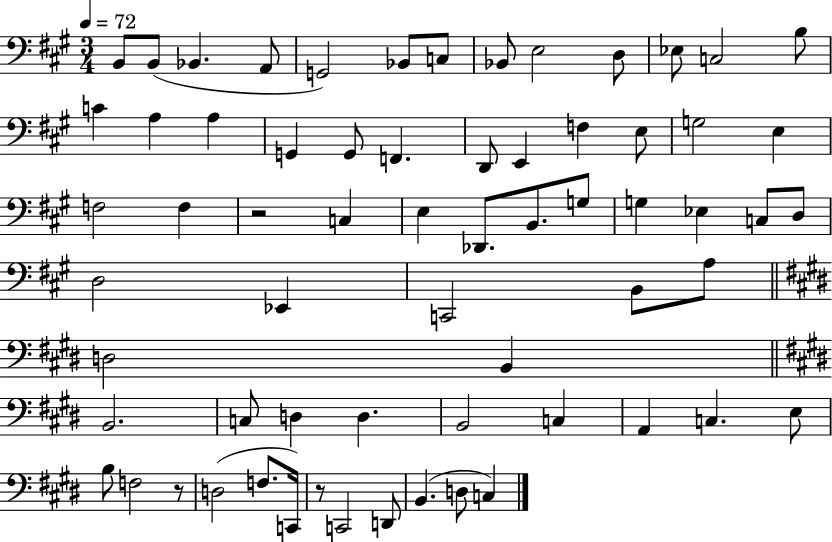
{
  \clef bass
  \numericTimeSignature
  \time 3/4
  \key a \major
  \tempo 4 = 72
  b,8 b,8( bes,4. a,8 | g,2) bes,8 c8 | bes,8 e2 d8 | ees8 c2 b8 | \break c'4 a4 a4 | g,4 g,8 f,4. | d,8 e,4 f4 e8 | g2 e4 | \break f2 f4 | r2 c4 | e4 des,8. b,8. g8 | g4 ees4 c8 d8 | \break d2 ees,4 | c,2 b,8 a8 | \bar "||" \break \key e \major d2 b,4 | \bar "||" \break \key e \major b,2. | c8 d4 d4. | b,2 c4 | a,4 c4. e8 | \break b8 f2 r8 | d2( f8. c,16) | r8 c,2 d,8 | b,4.( d8 c4) | \break \bar "|."
}